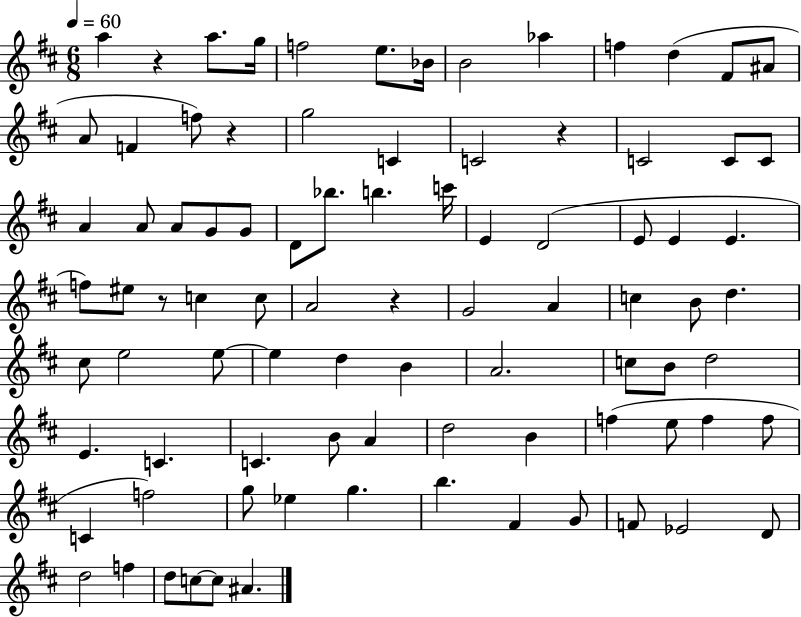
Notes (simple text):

A5/q R/q A5/e. G5/s F5/h E5/e. Bb4/s B4/h Ab5/q F5/q D5/q F#4/e A#4/e A4/e F4/q F5/e R/q G5/h C4/q C4/h R/q C4/h C4/e C4/e A4/q A4/e A4/e G4/e G4/e D4/e Bb5/e. B5/q. C6/s E4/q D4/h E4/e E4/q E4/q. F5/e E#5/e R/e C5/q C5/e A4/h R/q G4/h A4/q C5/q B4/e D5/q. C#5/e E5/h E5/e E5/q D5/q B4/q A4/h. C5/e B4/e D5/h E4/q. C4/q. C4/q. B4/e A4/q D5/h B4/q F5/q E5/e F5/q F5/e C4/q F5/h G5/e Eb5/q G5/q. B5/q. F#4/q G4/e F4/e Eb4/h D4/e D5/h F5/q D5/e C5/e C5/e A#4/q.